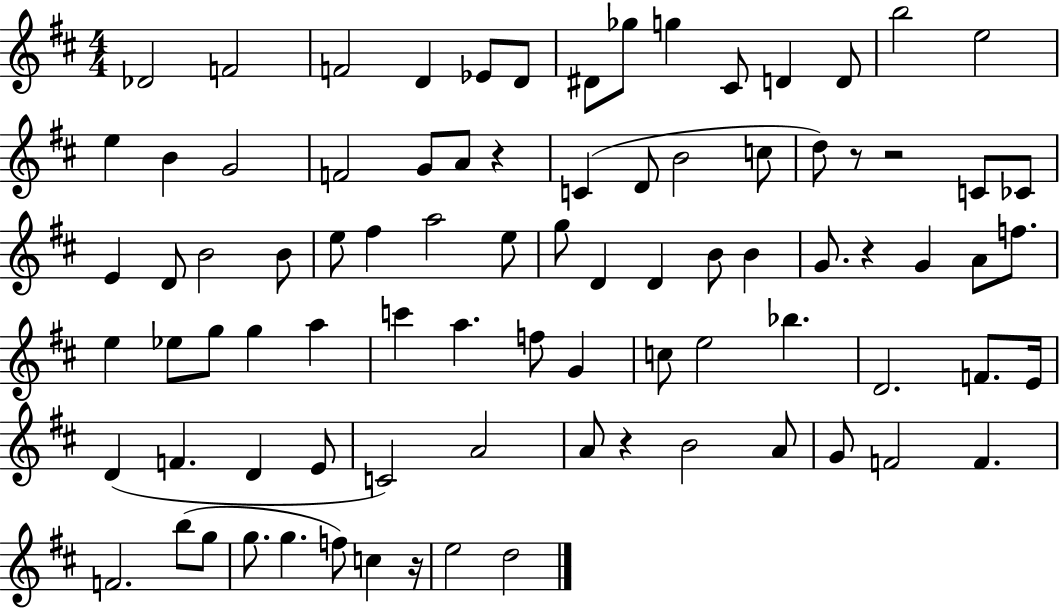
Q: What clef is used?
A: treble